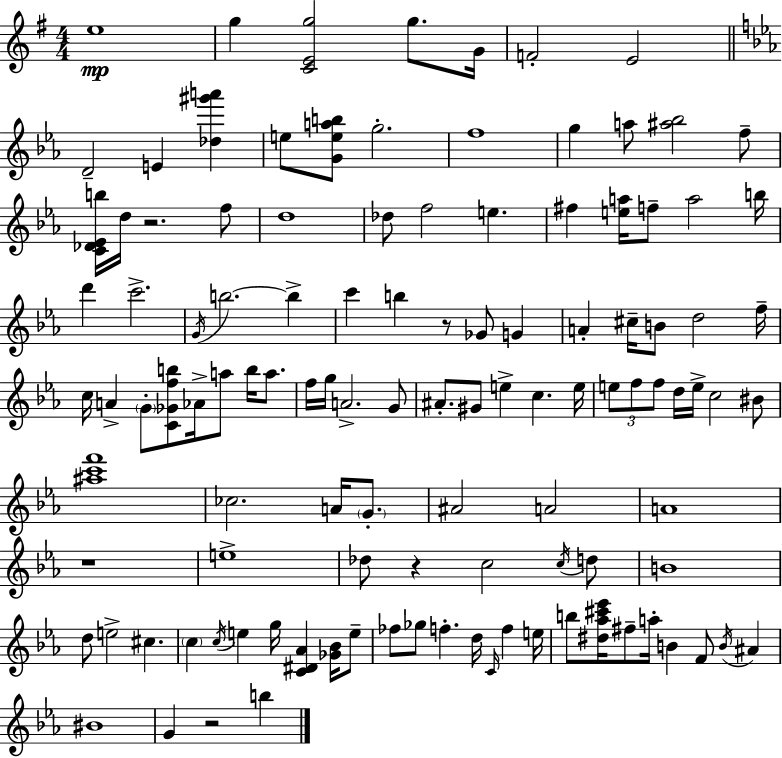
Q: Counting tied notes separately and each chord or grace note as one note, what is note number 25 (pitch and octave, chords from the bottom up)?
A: E5